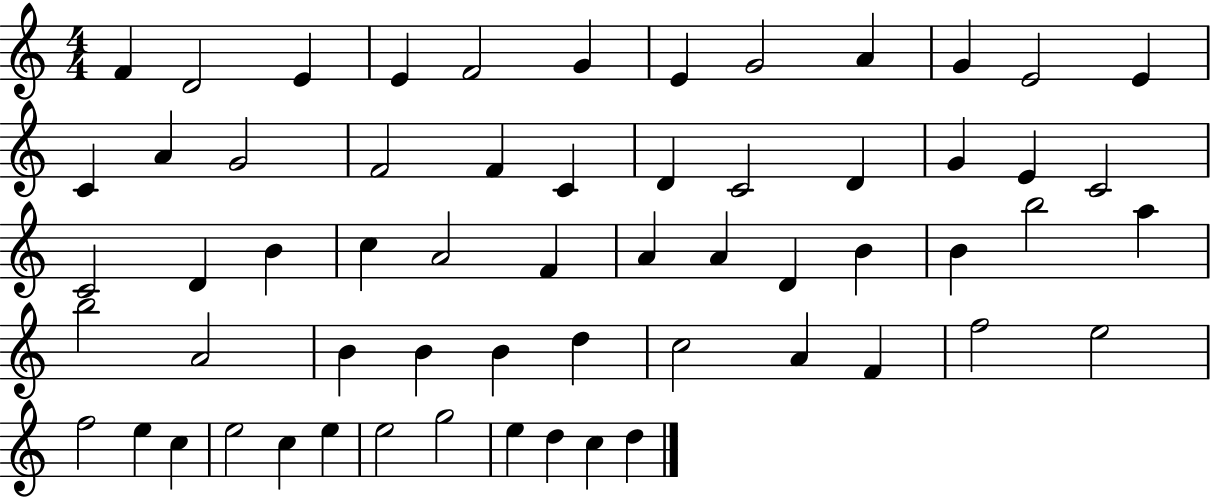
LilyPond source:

{
  \clef treble
  \numericTimeSignature
  \time 4/4
  \key c \major
  f'4 d'2 e'4 | e'4 f'2 g'4 | e'4 g'2 a'4 | g'4 e'2 e'4 | \break c'4 a'4 g'2 | f'2 f'4 c'4 | d'4 c'2 d'4 | g'4 e'4 c'2 | \break c'2 d'4 b'4 | c''4 a'2 f'4 | a'4 a'4 d'4 b'4 | b'4 b''2 a''4 | \break b''2 a'2 | b'4 b'4 b'4 d''4 | c''2 a'4 f'4 | f''2 e''2 | \break f''2 e''4 c''4 | e''2 c''4 e''4 | e''2 g''2 | e''4 d''4 c''4 d''4 | \break \bar "|."
}